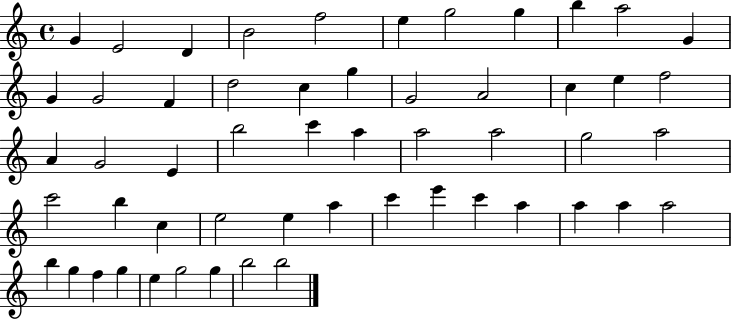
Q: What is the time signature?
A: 4/4